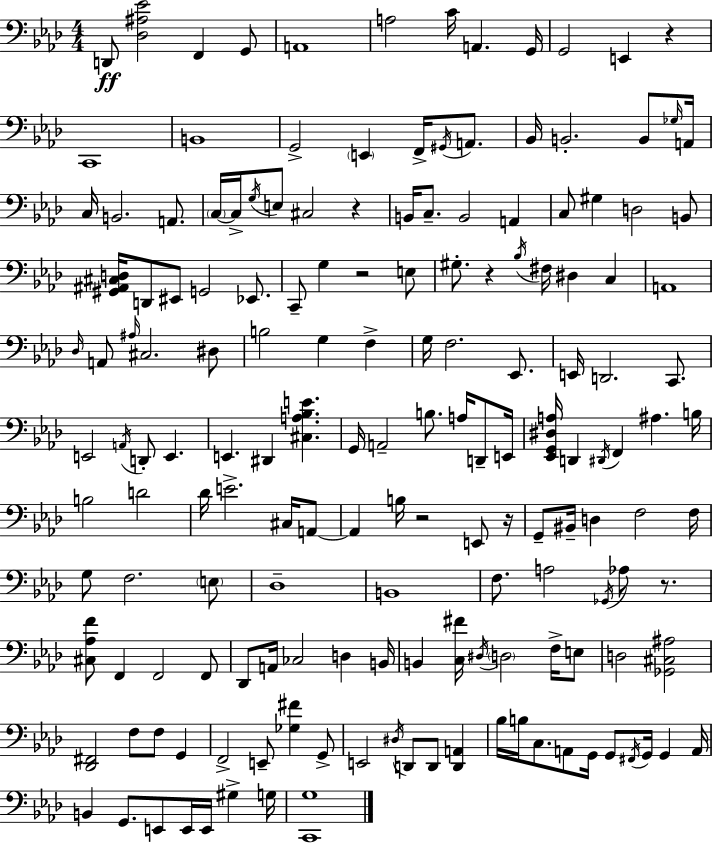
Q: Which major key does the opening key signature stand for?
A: Ab major